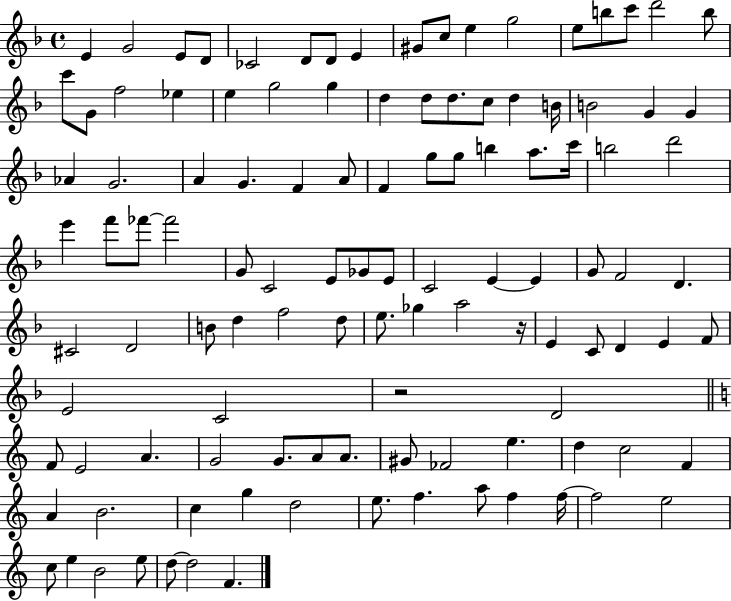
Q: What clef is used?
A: treble